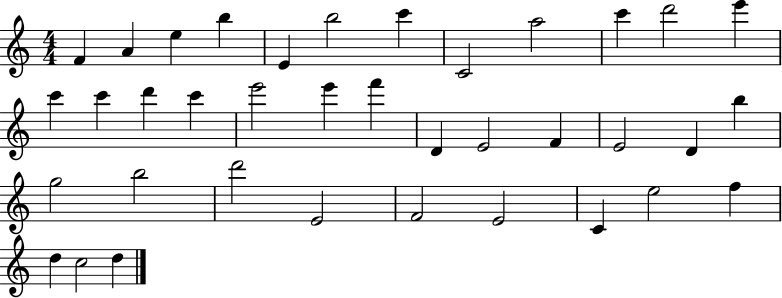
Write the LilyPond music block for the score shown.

{
  \clef treble
  \numericTimeSignature
  \time 4/4
  \key c \major
  f'4 a'4 e''4 b''4 | e'4 b''2 c'''4 | c'2 a''2 | c'''4 d'''2 e'''4 | \break c'''4 c'''4 d'''4 c'''4 | e'''2 e'''4 f'''4 | d'4 e'2 f'4 | e'2 d'4 b''4 | \break g''2 b''2 | d'''2 e'2 | f'2 e'2 | c'4 e''2 f''4 | \break d''4 c''2 d''4 | \bar "|."
}